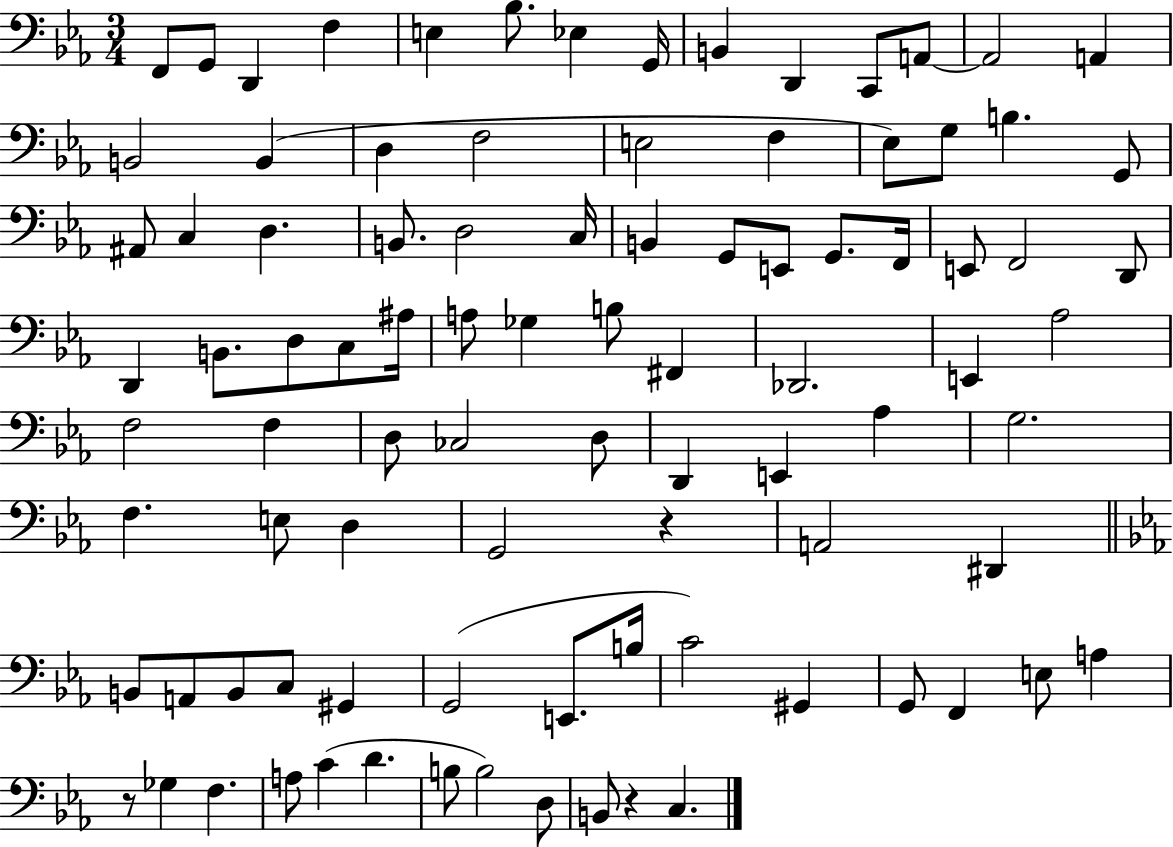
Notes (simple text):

F2/e G2/e D2/q F3/q E3/q Bb3/e. Eb3/q G2/s B2/q D2/q C2/e A2/e A2/h A2/q B2/h B2/q D3/q F3/h E3/h F3/q Eb3/e G3/e B3/q. G2/e A#2/e C3/q D3/q. B2/e. D3/h C3/s B2/q G2/e E2/e G2/e. F2/s E2/e F2/h D2/e D2/q B2/e. D3/e C3/e A#3/s A3/e Gb3/q B3/e F#2/q Db2/h. E2/q Ab3/h F3/h F3/q D3/e Cb3/h D3/e D2/q E2/q Ab3/q G3/h. F3/q. E3/e D3/q G2/h R/q A2/h D#2/q B2/e A2/e B2/e C3/e G#2/q G2/h E2/e. B3/s C4/h G#2/q G2/e F2/q E3/e A3/q R/e Gb3/q F3/q. A3/e C4/q D4/q. B3/e B3/h D3/e B2/e R/q C3/q.